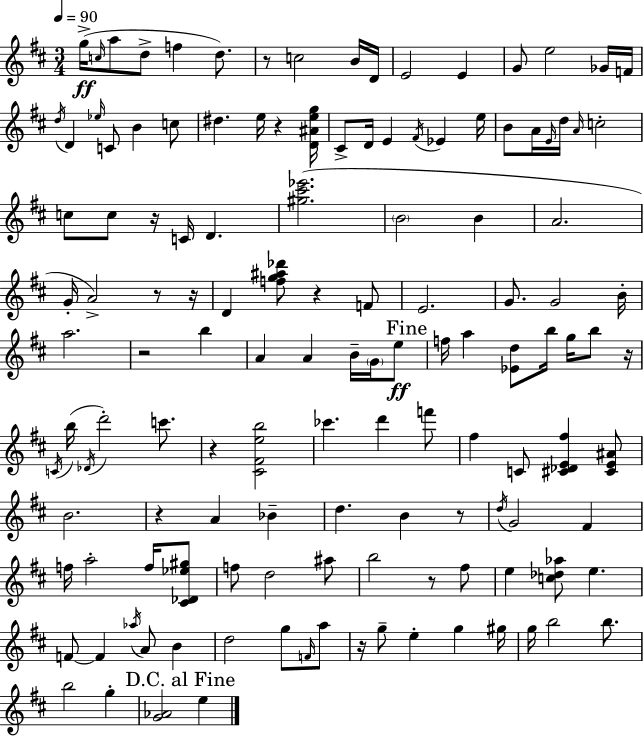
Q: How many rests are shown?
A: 13